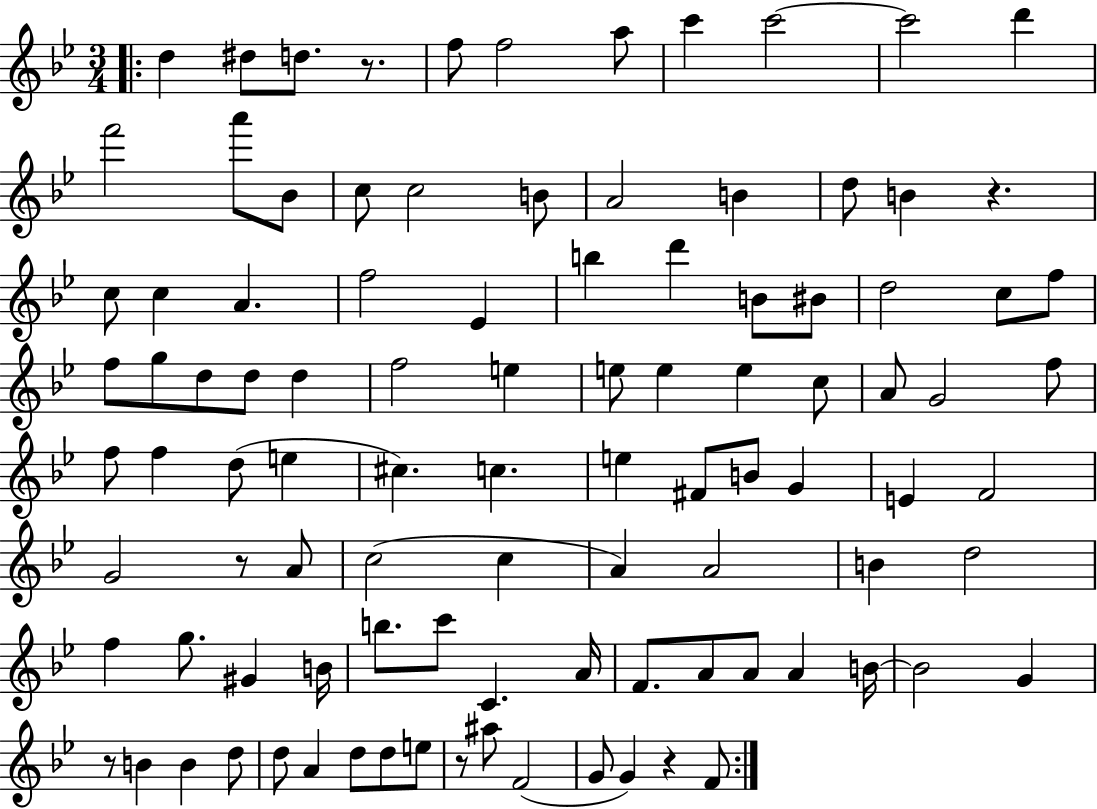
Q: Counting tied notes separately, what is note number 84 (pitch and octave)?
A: D5